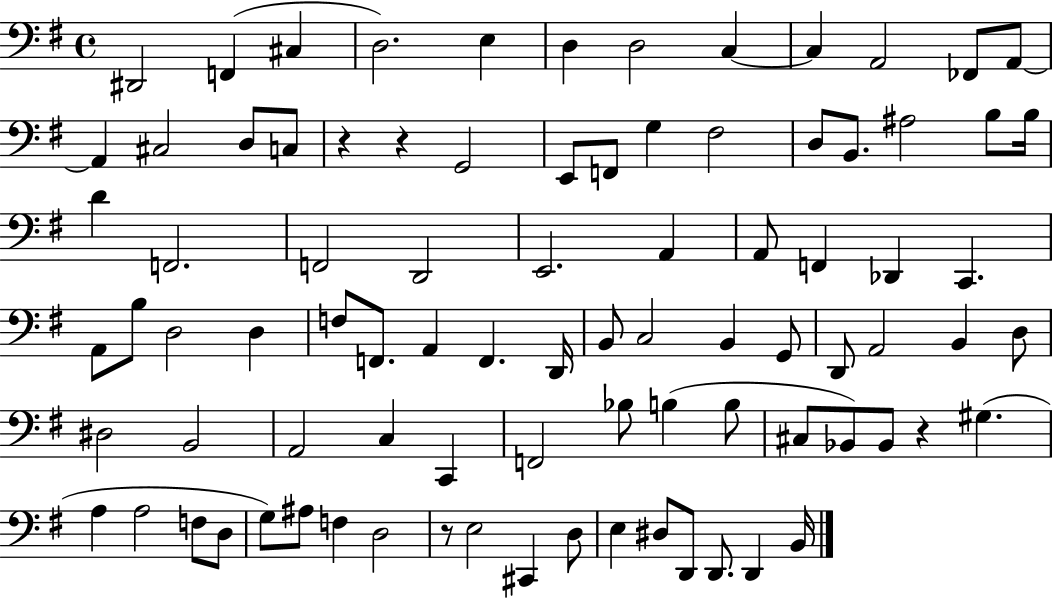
X:1
T:
M:C
L:1/8
K:G clef=bass
^D,,4 (=F,,2 ^C,2 | D,6) E,2 | D,2 D,4 C,2- | C,2 A,,4 _F,, A,,- |
A,,2 ^C,4 D, =C, | z2 z2 G,,4 | E,, =F,, G,2 ^F,4 | D, B,,3/2 ^A,4 B, B,/2 |
D2 =F,,6 | =F,,4 D,,4 | E,,6 A,,2 | A,, =F,,2 _D,,2 C,,3 |
A,, B, D,4 D,2 | =F, =F,,3/2 A,,2 =F,,3 D,,/2 | B,, C,4 B,,2 G,, | D,, A,,4 B,,2 D, |
^D,4 B,,4 | A,,4 C,2 C,,2 | =F,,4 _B, (=B,2 =B, | ^C, _B,,) _B,, z2 (^G,3 |
A,2 A,4 =F, D, | G,) ^A, =F,2 D,4 | z E,4 ^C,,2 D, | E,2 ^D, =D,, =D,,3/2 =D,,2 B,,/2 |]